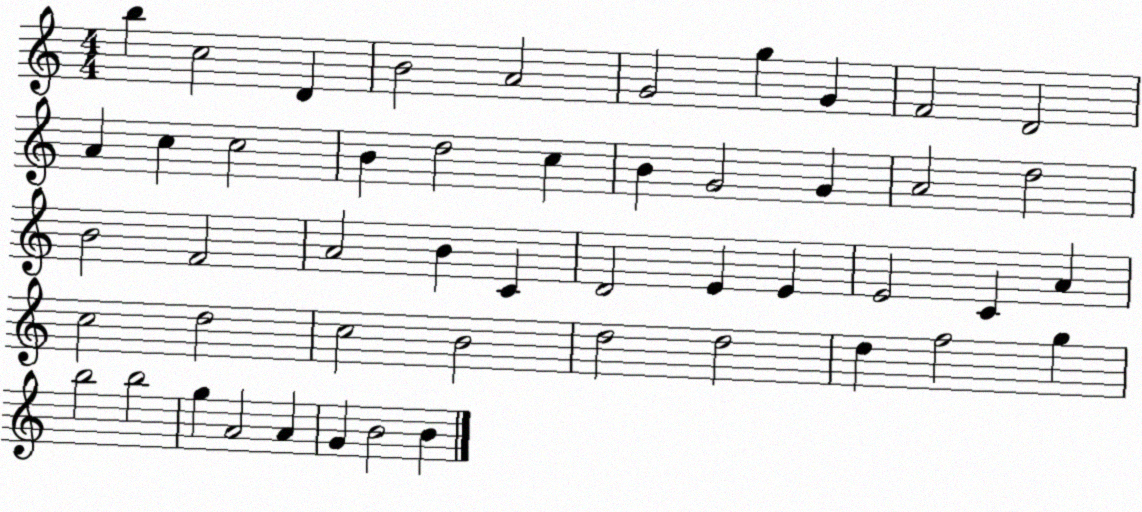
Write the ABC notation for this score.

X:1
T:
M:4/4
L:1/8
K:C
b2 c4 D2 | B4 A4 | G4 g2 G2 | F4 D4 |
A2 c2 c4 | B2 d4 c2 | B2 G4 G2 | A4 d4 |
B4 F4 | A4 B2 C2 | D4 E2 E2 | E4 C2 A2 |
c4 d4 | c4 B4 | d4 d4 | d2 f4 g2 |
b4 b4 | g2 A4 A2 | G2 B4 B2 |]